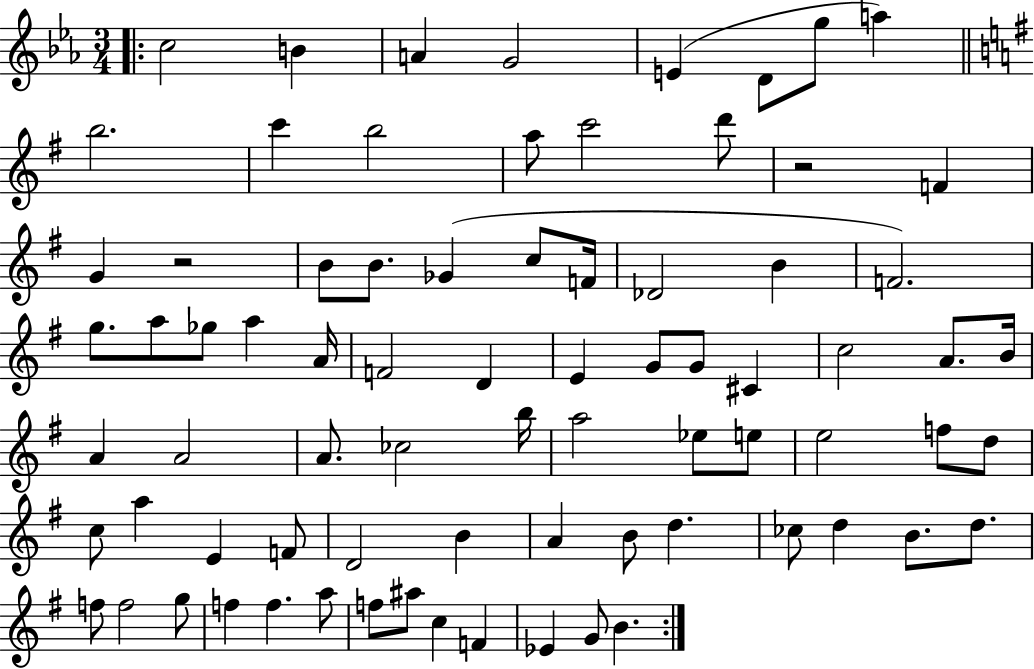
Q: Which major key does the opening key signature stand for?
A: Eb major